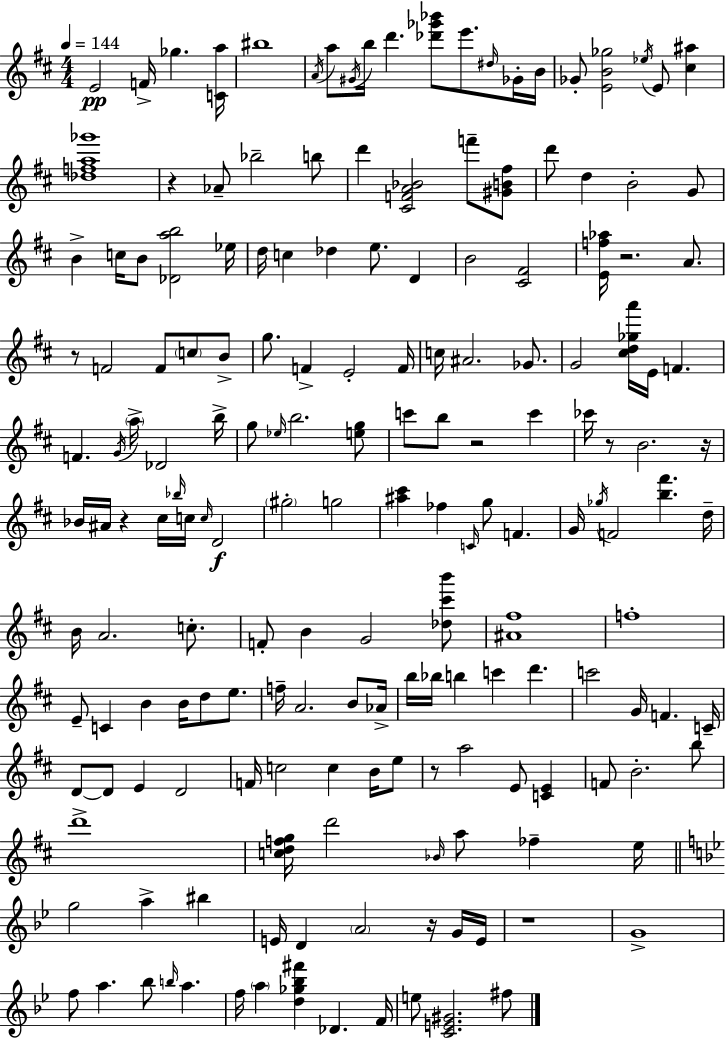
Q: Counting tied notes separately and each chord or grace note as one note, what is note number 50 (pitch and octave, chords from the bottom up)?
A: B4